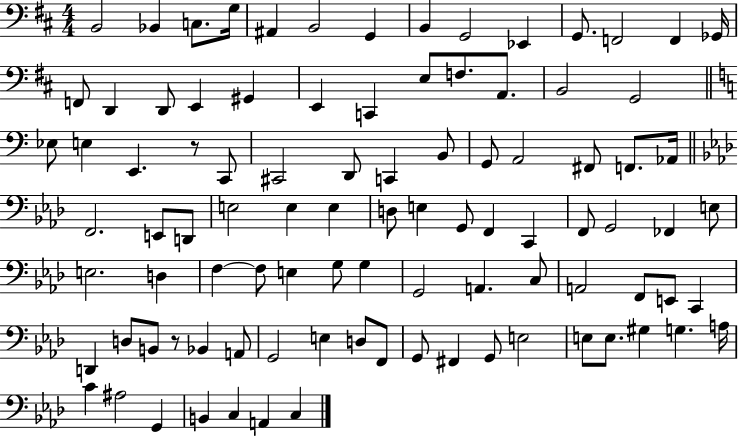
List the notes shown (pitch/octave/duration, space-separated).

B2/h Bb2/q C3/e. G3/s A#2/q B2/h G2/q B2/q G2/h Eb2/q G2/e. F2/h F2/q Gb2/s F2/e D2/q D2/e E2/q G#2/q E2/q C2/q E3/e F3/e. A2/e. B2/h G2/h Eb3/e E3/q E2/q. R/e C2/e C#2/h D2/e C2/q B2/e G2/e A2/h F#2/e F2/e. Ab2/s F2/h. E2/e D2/e E3/h E3/q E3/q D3/e E3/q G2/e F2/q C2/q F2/e G2/h Fb2/q E3/e E3/h. D3/q F3/q F3/e E3/q G3/e G3/q G2/h A2/q. C3/e A2/h F2/e E2/e C2/q D2/q D3/e B2/e R/e Bb2/q A2/e G2/h E3/q D3/e F2/e G2/e F#2/q G2/e E3/h E3/e E3/e. G#3/q G3/q. A3/s C4/q A#3/h G2/q B2/q C3/q A2/q C3/q